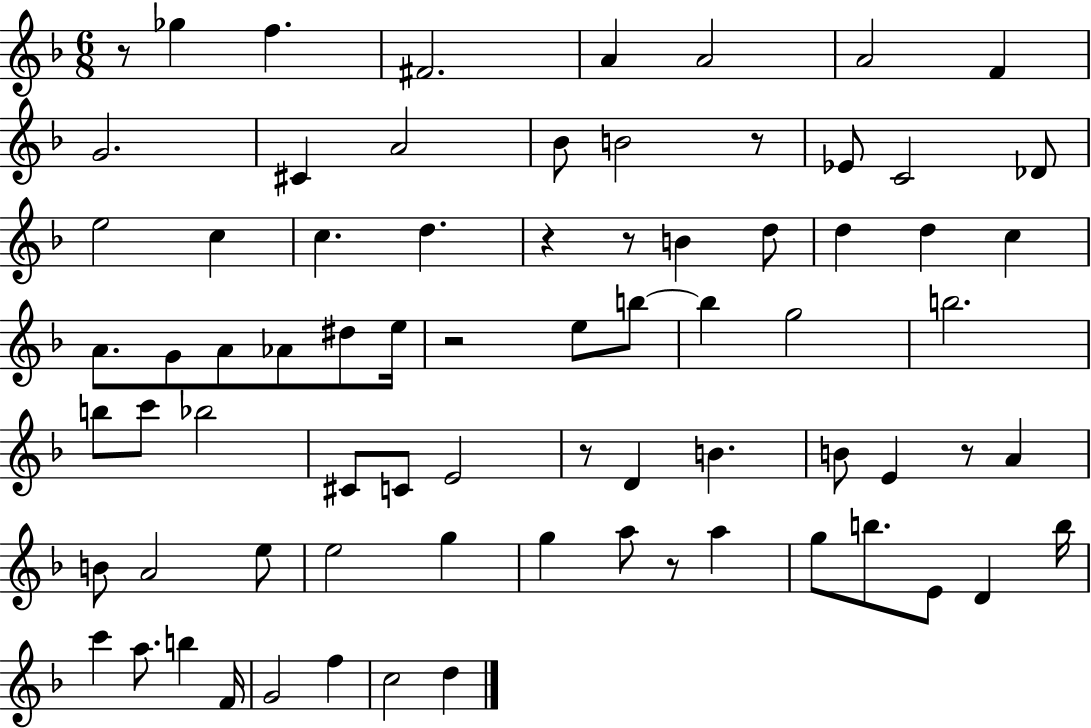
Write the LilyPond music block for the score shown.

{
  \clef treble
  \numericTimeSignature
  \time 6/8
  \key f \major
  r8 ges''4 f''4. | fis'2. | a'4 a'2 | a'2 f'4 | \break g'2. | cis'4 a'2 | bes'8 b'2 r8 | ees'8 c'2 des'8 | \break e''2 c''4 | c''4. d''4. | r4 r8 b'4 d''8 | d''4 d''4 c''4 | \break a'8. g'8 a'8 aes'8 dis''8 e''16 | r2 e''8 b''8~ | b''4 g''2 | b''2. | \break b''8 c'''8 bes''2 | cis'8 c'8 e'2 | r8 d'4 b'4. | b'8 e'4 r8 a'4 | \break b'8 a'2 e''8 | e''2 g''4 | g''4 a''8 r8 a''4 | g''8 b''8. e'8 d'4 b''16 | \break c'''4 a''8. b''4 f'16 | g'2 f''4 | c''2 d''4 | \bar "|."
}